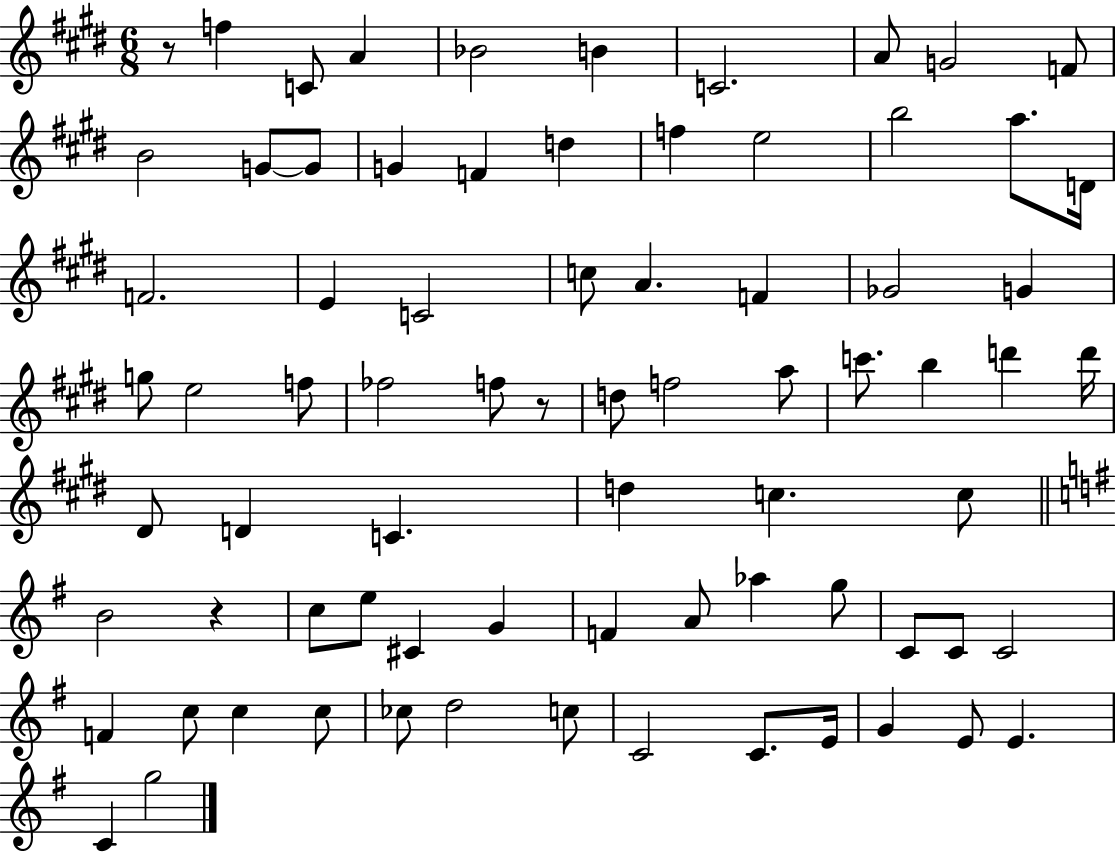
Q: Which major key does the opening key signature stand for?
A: E major